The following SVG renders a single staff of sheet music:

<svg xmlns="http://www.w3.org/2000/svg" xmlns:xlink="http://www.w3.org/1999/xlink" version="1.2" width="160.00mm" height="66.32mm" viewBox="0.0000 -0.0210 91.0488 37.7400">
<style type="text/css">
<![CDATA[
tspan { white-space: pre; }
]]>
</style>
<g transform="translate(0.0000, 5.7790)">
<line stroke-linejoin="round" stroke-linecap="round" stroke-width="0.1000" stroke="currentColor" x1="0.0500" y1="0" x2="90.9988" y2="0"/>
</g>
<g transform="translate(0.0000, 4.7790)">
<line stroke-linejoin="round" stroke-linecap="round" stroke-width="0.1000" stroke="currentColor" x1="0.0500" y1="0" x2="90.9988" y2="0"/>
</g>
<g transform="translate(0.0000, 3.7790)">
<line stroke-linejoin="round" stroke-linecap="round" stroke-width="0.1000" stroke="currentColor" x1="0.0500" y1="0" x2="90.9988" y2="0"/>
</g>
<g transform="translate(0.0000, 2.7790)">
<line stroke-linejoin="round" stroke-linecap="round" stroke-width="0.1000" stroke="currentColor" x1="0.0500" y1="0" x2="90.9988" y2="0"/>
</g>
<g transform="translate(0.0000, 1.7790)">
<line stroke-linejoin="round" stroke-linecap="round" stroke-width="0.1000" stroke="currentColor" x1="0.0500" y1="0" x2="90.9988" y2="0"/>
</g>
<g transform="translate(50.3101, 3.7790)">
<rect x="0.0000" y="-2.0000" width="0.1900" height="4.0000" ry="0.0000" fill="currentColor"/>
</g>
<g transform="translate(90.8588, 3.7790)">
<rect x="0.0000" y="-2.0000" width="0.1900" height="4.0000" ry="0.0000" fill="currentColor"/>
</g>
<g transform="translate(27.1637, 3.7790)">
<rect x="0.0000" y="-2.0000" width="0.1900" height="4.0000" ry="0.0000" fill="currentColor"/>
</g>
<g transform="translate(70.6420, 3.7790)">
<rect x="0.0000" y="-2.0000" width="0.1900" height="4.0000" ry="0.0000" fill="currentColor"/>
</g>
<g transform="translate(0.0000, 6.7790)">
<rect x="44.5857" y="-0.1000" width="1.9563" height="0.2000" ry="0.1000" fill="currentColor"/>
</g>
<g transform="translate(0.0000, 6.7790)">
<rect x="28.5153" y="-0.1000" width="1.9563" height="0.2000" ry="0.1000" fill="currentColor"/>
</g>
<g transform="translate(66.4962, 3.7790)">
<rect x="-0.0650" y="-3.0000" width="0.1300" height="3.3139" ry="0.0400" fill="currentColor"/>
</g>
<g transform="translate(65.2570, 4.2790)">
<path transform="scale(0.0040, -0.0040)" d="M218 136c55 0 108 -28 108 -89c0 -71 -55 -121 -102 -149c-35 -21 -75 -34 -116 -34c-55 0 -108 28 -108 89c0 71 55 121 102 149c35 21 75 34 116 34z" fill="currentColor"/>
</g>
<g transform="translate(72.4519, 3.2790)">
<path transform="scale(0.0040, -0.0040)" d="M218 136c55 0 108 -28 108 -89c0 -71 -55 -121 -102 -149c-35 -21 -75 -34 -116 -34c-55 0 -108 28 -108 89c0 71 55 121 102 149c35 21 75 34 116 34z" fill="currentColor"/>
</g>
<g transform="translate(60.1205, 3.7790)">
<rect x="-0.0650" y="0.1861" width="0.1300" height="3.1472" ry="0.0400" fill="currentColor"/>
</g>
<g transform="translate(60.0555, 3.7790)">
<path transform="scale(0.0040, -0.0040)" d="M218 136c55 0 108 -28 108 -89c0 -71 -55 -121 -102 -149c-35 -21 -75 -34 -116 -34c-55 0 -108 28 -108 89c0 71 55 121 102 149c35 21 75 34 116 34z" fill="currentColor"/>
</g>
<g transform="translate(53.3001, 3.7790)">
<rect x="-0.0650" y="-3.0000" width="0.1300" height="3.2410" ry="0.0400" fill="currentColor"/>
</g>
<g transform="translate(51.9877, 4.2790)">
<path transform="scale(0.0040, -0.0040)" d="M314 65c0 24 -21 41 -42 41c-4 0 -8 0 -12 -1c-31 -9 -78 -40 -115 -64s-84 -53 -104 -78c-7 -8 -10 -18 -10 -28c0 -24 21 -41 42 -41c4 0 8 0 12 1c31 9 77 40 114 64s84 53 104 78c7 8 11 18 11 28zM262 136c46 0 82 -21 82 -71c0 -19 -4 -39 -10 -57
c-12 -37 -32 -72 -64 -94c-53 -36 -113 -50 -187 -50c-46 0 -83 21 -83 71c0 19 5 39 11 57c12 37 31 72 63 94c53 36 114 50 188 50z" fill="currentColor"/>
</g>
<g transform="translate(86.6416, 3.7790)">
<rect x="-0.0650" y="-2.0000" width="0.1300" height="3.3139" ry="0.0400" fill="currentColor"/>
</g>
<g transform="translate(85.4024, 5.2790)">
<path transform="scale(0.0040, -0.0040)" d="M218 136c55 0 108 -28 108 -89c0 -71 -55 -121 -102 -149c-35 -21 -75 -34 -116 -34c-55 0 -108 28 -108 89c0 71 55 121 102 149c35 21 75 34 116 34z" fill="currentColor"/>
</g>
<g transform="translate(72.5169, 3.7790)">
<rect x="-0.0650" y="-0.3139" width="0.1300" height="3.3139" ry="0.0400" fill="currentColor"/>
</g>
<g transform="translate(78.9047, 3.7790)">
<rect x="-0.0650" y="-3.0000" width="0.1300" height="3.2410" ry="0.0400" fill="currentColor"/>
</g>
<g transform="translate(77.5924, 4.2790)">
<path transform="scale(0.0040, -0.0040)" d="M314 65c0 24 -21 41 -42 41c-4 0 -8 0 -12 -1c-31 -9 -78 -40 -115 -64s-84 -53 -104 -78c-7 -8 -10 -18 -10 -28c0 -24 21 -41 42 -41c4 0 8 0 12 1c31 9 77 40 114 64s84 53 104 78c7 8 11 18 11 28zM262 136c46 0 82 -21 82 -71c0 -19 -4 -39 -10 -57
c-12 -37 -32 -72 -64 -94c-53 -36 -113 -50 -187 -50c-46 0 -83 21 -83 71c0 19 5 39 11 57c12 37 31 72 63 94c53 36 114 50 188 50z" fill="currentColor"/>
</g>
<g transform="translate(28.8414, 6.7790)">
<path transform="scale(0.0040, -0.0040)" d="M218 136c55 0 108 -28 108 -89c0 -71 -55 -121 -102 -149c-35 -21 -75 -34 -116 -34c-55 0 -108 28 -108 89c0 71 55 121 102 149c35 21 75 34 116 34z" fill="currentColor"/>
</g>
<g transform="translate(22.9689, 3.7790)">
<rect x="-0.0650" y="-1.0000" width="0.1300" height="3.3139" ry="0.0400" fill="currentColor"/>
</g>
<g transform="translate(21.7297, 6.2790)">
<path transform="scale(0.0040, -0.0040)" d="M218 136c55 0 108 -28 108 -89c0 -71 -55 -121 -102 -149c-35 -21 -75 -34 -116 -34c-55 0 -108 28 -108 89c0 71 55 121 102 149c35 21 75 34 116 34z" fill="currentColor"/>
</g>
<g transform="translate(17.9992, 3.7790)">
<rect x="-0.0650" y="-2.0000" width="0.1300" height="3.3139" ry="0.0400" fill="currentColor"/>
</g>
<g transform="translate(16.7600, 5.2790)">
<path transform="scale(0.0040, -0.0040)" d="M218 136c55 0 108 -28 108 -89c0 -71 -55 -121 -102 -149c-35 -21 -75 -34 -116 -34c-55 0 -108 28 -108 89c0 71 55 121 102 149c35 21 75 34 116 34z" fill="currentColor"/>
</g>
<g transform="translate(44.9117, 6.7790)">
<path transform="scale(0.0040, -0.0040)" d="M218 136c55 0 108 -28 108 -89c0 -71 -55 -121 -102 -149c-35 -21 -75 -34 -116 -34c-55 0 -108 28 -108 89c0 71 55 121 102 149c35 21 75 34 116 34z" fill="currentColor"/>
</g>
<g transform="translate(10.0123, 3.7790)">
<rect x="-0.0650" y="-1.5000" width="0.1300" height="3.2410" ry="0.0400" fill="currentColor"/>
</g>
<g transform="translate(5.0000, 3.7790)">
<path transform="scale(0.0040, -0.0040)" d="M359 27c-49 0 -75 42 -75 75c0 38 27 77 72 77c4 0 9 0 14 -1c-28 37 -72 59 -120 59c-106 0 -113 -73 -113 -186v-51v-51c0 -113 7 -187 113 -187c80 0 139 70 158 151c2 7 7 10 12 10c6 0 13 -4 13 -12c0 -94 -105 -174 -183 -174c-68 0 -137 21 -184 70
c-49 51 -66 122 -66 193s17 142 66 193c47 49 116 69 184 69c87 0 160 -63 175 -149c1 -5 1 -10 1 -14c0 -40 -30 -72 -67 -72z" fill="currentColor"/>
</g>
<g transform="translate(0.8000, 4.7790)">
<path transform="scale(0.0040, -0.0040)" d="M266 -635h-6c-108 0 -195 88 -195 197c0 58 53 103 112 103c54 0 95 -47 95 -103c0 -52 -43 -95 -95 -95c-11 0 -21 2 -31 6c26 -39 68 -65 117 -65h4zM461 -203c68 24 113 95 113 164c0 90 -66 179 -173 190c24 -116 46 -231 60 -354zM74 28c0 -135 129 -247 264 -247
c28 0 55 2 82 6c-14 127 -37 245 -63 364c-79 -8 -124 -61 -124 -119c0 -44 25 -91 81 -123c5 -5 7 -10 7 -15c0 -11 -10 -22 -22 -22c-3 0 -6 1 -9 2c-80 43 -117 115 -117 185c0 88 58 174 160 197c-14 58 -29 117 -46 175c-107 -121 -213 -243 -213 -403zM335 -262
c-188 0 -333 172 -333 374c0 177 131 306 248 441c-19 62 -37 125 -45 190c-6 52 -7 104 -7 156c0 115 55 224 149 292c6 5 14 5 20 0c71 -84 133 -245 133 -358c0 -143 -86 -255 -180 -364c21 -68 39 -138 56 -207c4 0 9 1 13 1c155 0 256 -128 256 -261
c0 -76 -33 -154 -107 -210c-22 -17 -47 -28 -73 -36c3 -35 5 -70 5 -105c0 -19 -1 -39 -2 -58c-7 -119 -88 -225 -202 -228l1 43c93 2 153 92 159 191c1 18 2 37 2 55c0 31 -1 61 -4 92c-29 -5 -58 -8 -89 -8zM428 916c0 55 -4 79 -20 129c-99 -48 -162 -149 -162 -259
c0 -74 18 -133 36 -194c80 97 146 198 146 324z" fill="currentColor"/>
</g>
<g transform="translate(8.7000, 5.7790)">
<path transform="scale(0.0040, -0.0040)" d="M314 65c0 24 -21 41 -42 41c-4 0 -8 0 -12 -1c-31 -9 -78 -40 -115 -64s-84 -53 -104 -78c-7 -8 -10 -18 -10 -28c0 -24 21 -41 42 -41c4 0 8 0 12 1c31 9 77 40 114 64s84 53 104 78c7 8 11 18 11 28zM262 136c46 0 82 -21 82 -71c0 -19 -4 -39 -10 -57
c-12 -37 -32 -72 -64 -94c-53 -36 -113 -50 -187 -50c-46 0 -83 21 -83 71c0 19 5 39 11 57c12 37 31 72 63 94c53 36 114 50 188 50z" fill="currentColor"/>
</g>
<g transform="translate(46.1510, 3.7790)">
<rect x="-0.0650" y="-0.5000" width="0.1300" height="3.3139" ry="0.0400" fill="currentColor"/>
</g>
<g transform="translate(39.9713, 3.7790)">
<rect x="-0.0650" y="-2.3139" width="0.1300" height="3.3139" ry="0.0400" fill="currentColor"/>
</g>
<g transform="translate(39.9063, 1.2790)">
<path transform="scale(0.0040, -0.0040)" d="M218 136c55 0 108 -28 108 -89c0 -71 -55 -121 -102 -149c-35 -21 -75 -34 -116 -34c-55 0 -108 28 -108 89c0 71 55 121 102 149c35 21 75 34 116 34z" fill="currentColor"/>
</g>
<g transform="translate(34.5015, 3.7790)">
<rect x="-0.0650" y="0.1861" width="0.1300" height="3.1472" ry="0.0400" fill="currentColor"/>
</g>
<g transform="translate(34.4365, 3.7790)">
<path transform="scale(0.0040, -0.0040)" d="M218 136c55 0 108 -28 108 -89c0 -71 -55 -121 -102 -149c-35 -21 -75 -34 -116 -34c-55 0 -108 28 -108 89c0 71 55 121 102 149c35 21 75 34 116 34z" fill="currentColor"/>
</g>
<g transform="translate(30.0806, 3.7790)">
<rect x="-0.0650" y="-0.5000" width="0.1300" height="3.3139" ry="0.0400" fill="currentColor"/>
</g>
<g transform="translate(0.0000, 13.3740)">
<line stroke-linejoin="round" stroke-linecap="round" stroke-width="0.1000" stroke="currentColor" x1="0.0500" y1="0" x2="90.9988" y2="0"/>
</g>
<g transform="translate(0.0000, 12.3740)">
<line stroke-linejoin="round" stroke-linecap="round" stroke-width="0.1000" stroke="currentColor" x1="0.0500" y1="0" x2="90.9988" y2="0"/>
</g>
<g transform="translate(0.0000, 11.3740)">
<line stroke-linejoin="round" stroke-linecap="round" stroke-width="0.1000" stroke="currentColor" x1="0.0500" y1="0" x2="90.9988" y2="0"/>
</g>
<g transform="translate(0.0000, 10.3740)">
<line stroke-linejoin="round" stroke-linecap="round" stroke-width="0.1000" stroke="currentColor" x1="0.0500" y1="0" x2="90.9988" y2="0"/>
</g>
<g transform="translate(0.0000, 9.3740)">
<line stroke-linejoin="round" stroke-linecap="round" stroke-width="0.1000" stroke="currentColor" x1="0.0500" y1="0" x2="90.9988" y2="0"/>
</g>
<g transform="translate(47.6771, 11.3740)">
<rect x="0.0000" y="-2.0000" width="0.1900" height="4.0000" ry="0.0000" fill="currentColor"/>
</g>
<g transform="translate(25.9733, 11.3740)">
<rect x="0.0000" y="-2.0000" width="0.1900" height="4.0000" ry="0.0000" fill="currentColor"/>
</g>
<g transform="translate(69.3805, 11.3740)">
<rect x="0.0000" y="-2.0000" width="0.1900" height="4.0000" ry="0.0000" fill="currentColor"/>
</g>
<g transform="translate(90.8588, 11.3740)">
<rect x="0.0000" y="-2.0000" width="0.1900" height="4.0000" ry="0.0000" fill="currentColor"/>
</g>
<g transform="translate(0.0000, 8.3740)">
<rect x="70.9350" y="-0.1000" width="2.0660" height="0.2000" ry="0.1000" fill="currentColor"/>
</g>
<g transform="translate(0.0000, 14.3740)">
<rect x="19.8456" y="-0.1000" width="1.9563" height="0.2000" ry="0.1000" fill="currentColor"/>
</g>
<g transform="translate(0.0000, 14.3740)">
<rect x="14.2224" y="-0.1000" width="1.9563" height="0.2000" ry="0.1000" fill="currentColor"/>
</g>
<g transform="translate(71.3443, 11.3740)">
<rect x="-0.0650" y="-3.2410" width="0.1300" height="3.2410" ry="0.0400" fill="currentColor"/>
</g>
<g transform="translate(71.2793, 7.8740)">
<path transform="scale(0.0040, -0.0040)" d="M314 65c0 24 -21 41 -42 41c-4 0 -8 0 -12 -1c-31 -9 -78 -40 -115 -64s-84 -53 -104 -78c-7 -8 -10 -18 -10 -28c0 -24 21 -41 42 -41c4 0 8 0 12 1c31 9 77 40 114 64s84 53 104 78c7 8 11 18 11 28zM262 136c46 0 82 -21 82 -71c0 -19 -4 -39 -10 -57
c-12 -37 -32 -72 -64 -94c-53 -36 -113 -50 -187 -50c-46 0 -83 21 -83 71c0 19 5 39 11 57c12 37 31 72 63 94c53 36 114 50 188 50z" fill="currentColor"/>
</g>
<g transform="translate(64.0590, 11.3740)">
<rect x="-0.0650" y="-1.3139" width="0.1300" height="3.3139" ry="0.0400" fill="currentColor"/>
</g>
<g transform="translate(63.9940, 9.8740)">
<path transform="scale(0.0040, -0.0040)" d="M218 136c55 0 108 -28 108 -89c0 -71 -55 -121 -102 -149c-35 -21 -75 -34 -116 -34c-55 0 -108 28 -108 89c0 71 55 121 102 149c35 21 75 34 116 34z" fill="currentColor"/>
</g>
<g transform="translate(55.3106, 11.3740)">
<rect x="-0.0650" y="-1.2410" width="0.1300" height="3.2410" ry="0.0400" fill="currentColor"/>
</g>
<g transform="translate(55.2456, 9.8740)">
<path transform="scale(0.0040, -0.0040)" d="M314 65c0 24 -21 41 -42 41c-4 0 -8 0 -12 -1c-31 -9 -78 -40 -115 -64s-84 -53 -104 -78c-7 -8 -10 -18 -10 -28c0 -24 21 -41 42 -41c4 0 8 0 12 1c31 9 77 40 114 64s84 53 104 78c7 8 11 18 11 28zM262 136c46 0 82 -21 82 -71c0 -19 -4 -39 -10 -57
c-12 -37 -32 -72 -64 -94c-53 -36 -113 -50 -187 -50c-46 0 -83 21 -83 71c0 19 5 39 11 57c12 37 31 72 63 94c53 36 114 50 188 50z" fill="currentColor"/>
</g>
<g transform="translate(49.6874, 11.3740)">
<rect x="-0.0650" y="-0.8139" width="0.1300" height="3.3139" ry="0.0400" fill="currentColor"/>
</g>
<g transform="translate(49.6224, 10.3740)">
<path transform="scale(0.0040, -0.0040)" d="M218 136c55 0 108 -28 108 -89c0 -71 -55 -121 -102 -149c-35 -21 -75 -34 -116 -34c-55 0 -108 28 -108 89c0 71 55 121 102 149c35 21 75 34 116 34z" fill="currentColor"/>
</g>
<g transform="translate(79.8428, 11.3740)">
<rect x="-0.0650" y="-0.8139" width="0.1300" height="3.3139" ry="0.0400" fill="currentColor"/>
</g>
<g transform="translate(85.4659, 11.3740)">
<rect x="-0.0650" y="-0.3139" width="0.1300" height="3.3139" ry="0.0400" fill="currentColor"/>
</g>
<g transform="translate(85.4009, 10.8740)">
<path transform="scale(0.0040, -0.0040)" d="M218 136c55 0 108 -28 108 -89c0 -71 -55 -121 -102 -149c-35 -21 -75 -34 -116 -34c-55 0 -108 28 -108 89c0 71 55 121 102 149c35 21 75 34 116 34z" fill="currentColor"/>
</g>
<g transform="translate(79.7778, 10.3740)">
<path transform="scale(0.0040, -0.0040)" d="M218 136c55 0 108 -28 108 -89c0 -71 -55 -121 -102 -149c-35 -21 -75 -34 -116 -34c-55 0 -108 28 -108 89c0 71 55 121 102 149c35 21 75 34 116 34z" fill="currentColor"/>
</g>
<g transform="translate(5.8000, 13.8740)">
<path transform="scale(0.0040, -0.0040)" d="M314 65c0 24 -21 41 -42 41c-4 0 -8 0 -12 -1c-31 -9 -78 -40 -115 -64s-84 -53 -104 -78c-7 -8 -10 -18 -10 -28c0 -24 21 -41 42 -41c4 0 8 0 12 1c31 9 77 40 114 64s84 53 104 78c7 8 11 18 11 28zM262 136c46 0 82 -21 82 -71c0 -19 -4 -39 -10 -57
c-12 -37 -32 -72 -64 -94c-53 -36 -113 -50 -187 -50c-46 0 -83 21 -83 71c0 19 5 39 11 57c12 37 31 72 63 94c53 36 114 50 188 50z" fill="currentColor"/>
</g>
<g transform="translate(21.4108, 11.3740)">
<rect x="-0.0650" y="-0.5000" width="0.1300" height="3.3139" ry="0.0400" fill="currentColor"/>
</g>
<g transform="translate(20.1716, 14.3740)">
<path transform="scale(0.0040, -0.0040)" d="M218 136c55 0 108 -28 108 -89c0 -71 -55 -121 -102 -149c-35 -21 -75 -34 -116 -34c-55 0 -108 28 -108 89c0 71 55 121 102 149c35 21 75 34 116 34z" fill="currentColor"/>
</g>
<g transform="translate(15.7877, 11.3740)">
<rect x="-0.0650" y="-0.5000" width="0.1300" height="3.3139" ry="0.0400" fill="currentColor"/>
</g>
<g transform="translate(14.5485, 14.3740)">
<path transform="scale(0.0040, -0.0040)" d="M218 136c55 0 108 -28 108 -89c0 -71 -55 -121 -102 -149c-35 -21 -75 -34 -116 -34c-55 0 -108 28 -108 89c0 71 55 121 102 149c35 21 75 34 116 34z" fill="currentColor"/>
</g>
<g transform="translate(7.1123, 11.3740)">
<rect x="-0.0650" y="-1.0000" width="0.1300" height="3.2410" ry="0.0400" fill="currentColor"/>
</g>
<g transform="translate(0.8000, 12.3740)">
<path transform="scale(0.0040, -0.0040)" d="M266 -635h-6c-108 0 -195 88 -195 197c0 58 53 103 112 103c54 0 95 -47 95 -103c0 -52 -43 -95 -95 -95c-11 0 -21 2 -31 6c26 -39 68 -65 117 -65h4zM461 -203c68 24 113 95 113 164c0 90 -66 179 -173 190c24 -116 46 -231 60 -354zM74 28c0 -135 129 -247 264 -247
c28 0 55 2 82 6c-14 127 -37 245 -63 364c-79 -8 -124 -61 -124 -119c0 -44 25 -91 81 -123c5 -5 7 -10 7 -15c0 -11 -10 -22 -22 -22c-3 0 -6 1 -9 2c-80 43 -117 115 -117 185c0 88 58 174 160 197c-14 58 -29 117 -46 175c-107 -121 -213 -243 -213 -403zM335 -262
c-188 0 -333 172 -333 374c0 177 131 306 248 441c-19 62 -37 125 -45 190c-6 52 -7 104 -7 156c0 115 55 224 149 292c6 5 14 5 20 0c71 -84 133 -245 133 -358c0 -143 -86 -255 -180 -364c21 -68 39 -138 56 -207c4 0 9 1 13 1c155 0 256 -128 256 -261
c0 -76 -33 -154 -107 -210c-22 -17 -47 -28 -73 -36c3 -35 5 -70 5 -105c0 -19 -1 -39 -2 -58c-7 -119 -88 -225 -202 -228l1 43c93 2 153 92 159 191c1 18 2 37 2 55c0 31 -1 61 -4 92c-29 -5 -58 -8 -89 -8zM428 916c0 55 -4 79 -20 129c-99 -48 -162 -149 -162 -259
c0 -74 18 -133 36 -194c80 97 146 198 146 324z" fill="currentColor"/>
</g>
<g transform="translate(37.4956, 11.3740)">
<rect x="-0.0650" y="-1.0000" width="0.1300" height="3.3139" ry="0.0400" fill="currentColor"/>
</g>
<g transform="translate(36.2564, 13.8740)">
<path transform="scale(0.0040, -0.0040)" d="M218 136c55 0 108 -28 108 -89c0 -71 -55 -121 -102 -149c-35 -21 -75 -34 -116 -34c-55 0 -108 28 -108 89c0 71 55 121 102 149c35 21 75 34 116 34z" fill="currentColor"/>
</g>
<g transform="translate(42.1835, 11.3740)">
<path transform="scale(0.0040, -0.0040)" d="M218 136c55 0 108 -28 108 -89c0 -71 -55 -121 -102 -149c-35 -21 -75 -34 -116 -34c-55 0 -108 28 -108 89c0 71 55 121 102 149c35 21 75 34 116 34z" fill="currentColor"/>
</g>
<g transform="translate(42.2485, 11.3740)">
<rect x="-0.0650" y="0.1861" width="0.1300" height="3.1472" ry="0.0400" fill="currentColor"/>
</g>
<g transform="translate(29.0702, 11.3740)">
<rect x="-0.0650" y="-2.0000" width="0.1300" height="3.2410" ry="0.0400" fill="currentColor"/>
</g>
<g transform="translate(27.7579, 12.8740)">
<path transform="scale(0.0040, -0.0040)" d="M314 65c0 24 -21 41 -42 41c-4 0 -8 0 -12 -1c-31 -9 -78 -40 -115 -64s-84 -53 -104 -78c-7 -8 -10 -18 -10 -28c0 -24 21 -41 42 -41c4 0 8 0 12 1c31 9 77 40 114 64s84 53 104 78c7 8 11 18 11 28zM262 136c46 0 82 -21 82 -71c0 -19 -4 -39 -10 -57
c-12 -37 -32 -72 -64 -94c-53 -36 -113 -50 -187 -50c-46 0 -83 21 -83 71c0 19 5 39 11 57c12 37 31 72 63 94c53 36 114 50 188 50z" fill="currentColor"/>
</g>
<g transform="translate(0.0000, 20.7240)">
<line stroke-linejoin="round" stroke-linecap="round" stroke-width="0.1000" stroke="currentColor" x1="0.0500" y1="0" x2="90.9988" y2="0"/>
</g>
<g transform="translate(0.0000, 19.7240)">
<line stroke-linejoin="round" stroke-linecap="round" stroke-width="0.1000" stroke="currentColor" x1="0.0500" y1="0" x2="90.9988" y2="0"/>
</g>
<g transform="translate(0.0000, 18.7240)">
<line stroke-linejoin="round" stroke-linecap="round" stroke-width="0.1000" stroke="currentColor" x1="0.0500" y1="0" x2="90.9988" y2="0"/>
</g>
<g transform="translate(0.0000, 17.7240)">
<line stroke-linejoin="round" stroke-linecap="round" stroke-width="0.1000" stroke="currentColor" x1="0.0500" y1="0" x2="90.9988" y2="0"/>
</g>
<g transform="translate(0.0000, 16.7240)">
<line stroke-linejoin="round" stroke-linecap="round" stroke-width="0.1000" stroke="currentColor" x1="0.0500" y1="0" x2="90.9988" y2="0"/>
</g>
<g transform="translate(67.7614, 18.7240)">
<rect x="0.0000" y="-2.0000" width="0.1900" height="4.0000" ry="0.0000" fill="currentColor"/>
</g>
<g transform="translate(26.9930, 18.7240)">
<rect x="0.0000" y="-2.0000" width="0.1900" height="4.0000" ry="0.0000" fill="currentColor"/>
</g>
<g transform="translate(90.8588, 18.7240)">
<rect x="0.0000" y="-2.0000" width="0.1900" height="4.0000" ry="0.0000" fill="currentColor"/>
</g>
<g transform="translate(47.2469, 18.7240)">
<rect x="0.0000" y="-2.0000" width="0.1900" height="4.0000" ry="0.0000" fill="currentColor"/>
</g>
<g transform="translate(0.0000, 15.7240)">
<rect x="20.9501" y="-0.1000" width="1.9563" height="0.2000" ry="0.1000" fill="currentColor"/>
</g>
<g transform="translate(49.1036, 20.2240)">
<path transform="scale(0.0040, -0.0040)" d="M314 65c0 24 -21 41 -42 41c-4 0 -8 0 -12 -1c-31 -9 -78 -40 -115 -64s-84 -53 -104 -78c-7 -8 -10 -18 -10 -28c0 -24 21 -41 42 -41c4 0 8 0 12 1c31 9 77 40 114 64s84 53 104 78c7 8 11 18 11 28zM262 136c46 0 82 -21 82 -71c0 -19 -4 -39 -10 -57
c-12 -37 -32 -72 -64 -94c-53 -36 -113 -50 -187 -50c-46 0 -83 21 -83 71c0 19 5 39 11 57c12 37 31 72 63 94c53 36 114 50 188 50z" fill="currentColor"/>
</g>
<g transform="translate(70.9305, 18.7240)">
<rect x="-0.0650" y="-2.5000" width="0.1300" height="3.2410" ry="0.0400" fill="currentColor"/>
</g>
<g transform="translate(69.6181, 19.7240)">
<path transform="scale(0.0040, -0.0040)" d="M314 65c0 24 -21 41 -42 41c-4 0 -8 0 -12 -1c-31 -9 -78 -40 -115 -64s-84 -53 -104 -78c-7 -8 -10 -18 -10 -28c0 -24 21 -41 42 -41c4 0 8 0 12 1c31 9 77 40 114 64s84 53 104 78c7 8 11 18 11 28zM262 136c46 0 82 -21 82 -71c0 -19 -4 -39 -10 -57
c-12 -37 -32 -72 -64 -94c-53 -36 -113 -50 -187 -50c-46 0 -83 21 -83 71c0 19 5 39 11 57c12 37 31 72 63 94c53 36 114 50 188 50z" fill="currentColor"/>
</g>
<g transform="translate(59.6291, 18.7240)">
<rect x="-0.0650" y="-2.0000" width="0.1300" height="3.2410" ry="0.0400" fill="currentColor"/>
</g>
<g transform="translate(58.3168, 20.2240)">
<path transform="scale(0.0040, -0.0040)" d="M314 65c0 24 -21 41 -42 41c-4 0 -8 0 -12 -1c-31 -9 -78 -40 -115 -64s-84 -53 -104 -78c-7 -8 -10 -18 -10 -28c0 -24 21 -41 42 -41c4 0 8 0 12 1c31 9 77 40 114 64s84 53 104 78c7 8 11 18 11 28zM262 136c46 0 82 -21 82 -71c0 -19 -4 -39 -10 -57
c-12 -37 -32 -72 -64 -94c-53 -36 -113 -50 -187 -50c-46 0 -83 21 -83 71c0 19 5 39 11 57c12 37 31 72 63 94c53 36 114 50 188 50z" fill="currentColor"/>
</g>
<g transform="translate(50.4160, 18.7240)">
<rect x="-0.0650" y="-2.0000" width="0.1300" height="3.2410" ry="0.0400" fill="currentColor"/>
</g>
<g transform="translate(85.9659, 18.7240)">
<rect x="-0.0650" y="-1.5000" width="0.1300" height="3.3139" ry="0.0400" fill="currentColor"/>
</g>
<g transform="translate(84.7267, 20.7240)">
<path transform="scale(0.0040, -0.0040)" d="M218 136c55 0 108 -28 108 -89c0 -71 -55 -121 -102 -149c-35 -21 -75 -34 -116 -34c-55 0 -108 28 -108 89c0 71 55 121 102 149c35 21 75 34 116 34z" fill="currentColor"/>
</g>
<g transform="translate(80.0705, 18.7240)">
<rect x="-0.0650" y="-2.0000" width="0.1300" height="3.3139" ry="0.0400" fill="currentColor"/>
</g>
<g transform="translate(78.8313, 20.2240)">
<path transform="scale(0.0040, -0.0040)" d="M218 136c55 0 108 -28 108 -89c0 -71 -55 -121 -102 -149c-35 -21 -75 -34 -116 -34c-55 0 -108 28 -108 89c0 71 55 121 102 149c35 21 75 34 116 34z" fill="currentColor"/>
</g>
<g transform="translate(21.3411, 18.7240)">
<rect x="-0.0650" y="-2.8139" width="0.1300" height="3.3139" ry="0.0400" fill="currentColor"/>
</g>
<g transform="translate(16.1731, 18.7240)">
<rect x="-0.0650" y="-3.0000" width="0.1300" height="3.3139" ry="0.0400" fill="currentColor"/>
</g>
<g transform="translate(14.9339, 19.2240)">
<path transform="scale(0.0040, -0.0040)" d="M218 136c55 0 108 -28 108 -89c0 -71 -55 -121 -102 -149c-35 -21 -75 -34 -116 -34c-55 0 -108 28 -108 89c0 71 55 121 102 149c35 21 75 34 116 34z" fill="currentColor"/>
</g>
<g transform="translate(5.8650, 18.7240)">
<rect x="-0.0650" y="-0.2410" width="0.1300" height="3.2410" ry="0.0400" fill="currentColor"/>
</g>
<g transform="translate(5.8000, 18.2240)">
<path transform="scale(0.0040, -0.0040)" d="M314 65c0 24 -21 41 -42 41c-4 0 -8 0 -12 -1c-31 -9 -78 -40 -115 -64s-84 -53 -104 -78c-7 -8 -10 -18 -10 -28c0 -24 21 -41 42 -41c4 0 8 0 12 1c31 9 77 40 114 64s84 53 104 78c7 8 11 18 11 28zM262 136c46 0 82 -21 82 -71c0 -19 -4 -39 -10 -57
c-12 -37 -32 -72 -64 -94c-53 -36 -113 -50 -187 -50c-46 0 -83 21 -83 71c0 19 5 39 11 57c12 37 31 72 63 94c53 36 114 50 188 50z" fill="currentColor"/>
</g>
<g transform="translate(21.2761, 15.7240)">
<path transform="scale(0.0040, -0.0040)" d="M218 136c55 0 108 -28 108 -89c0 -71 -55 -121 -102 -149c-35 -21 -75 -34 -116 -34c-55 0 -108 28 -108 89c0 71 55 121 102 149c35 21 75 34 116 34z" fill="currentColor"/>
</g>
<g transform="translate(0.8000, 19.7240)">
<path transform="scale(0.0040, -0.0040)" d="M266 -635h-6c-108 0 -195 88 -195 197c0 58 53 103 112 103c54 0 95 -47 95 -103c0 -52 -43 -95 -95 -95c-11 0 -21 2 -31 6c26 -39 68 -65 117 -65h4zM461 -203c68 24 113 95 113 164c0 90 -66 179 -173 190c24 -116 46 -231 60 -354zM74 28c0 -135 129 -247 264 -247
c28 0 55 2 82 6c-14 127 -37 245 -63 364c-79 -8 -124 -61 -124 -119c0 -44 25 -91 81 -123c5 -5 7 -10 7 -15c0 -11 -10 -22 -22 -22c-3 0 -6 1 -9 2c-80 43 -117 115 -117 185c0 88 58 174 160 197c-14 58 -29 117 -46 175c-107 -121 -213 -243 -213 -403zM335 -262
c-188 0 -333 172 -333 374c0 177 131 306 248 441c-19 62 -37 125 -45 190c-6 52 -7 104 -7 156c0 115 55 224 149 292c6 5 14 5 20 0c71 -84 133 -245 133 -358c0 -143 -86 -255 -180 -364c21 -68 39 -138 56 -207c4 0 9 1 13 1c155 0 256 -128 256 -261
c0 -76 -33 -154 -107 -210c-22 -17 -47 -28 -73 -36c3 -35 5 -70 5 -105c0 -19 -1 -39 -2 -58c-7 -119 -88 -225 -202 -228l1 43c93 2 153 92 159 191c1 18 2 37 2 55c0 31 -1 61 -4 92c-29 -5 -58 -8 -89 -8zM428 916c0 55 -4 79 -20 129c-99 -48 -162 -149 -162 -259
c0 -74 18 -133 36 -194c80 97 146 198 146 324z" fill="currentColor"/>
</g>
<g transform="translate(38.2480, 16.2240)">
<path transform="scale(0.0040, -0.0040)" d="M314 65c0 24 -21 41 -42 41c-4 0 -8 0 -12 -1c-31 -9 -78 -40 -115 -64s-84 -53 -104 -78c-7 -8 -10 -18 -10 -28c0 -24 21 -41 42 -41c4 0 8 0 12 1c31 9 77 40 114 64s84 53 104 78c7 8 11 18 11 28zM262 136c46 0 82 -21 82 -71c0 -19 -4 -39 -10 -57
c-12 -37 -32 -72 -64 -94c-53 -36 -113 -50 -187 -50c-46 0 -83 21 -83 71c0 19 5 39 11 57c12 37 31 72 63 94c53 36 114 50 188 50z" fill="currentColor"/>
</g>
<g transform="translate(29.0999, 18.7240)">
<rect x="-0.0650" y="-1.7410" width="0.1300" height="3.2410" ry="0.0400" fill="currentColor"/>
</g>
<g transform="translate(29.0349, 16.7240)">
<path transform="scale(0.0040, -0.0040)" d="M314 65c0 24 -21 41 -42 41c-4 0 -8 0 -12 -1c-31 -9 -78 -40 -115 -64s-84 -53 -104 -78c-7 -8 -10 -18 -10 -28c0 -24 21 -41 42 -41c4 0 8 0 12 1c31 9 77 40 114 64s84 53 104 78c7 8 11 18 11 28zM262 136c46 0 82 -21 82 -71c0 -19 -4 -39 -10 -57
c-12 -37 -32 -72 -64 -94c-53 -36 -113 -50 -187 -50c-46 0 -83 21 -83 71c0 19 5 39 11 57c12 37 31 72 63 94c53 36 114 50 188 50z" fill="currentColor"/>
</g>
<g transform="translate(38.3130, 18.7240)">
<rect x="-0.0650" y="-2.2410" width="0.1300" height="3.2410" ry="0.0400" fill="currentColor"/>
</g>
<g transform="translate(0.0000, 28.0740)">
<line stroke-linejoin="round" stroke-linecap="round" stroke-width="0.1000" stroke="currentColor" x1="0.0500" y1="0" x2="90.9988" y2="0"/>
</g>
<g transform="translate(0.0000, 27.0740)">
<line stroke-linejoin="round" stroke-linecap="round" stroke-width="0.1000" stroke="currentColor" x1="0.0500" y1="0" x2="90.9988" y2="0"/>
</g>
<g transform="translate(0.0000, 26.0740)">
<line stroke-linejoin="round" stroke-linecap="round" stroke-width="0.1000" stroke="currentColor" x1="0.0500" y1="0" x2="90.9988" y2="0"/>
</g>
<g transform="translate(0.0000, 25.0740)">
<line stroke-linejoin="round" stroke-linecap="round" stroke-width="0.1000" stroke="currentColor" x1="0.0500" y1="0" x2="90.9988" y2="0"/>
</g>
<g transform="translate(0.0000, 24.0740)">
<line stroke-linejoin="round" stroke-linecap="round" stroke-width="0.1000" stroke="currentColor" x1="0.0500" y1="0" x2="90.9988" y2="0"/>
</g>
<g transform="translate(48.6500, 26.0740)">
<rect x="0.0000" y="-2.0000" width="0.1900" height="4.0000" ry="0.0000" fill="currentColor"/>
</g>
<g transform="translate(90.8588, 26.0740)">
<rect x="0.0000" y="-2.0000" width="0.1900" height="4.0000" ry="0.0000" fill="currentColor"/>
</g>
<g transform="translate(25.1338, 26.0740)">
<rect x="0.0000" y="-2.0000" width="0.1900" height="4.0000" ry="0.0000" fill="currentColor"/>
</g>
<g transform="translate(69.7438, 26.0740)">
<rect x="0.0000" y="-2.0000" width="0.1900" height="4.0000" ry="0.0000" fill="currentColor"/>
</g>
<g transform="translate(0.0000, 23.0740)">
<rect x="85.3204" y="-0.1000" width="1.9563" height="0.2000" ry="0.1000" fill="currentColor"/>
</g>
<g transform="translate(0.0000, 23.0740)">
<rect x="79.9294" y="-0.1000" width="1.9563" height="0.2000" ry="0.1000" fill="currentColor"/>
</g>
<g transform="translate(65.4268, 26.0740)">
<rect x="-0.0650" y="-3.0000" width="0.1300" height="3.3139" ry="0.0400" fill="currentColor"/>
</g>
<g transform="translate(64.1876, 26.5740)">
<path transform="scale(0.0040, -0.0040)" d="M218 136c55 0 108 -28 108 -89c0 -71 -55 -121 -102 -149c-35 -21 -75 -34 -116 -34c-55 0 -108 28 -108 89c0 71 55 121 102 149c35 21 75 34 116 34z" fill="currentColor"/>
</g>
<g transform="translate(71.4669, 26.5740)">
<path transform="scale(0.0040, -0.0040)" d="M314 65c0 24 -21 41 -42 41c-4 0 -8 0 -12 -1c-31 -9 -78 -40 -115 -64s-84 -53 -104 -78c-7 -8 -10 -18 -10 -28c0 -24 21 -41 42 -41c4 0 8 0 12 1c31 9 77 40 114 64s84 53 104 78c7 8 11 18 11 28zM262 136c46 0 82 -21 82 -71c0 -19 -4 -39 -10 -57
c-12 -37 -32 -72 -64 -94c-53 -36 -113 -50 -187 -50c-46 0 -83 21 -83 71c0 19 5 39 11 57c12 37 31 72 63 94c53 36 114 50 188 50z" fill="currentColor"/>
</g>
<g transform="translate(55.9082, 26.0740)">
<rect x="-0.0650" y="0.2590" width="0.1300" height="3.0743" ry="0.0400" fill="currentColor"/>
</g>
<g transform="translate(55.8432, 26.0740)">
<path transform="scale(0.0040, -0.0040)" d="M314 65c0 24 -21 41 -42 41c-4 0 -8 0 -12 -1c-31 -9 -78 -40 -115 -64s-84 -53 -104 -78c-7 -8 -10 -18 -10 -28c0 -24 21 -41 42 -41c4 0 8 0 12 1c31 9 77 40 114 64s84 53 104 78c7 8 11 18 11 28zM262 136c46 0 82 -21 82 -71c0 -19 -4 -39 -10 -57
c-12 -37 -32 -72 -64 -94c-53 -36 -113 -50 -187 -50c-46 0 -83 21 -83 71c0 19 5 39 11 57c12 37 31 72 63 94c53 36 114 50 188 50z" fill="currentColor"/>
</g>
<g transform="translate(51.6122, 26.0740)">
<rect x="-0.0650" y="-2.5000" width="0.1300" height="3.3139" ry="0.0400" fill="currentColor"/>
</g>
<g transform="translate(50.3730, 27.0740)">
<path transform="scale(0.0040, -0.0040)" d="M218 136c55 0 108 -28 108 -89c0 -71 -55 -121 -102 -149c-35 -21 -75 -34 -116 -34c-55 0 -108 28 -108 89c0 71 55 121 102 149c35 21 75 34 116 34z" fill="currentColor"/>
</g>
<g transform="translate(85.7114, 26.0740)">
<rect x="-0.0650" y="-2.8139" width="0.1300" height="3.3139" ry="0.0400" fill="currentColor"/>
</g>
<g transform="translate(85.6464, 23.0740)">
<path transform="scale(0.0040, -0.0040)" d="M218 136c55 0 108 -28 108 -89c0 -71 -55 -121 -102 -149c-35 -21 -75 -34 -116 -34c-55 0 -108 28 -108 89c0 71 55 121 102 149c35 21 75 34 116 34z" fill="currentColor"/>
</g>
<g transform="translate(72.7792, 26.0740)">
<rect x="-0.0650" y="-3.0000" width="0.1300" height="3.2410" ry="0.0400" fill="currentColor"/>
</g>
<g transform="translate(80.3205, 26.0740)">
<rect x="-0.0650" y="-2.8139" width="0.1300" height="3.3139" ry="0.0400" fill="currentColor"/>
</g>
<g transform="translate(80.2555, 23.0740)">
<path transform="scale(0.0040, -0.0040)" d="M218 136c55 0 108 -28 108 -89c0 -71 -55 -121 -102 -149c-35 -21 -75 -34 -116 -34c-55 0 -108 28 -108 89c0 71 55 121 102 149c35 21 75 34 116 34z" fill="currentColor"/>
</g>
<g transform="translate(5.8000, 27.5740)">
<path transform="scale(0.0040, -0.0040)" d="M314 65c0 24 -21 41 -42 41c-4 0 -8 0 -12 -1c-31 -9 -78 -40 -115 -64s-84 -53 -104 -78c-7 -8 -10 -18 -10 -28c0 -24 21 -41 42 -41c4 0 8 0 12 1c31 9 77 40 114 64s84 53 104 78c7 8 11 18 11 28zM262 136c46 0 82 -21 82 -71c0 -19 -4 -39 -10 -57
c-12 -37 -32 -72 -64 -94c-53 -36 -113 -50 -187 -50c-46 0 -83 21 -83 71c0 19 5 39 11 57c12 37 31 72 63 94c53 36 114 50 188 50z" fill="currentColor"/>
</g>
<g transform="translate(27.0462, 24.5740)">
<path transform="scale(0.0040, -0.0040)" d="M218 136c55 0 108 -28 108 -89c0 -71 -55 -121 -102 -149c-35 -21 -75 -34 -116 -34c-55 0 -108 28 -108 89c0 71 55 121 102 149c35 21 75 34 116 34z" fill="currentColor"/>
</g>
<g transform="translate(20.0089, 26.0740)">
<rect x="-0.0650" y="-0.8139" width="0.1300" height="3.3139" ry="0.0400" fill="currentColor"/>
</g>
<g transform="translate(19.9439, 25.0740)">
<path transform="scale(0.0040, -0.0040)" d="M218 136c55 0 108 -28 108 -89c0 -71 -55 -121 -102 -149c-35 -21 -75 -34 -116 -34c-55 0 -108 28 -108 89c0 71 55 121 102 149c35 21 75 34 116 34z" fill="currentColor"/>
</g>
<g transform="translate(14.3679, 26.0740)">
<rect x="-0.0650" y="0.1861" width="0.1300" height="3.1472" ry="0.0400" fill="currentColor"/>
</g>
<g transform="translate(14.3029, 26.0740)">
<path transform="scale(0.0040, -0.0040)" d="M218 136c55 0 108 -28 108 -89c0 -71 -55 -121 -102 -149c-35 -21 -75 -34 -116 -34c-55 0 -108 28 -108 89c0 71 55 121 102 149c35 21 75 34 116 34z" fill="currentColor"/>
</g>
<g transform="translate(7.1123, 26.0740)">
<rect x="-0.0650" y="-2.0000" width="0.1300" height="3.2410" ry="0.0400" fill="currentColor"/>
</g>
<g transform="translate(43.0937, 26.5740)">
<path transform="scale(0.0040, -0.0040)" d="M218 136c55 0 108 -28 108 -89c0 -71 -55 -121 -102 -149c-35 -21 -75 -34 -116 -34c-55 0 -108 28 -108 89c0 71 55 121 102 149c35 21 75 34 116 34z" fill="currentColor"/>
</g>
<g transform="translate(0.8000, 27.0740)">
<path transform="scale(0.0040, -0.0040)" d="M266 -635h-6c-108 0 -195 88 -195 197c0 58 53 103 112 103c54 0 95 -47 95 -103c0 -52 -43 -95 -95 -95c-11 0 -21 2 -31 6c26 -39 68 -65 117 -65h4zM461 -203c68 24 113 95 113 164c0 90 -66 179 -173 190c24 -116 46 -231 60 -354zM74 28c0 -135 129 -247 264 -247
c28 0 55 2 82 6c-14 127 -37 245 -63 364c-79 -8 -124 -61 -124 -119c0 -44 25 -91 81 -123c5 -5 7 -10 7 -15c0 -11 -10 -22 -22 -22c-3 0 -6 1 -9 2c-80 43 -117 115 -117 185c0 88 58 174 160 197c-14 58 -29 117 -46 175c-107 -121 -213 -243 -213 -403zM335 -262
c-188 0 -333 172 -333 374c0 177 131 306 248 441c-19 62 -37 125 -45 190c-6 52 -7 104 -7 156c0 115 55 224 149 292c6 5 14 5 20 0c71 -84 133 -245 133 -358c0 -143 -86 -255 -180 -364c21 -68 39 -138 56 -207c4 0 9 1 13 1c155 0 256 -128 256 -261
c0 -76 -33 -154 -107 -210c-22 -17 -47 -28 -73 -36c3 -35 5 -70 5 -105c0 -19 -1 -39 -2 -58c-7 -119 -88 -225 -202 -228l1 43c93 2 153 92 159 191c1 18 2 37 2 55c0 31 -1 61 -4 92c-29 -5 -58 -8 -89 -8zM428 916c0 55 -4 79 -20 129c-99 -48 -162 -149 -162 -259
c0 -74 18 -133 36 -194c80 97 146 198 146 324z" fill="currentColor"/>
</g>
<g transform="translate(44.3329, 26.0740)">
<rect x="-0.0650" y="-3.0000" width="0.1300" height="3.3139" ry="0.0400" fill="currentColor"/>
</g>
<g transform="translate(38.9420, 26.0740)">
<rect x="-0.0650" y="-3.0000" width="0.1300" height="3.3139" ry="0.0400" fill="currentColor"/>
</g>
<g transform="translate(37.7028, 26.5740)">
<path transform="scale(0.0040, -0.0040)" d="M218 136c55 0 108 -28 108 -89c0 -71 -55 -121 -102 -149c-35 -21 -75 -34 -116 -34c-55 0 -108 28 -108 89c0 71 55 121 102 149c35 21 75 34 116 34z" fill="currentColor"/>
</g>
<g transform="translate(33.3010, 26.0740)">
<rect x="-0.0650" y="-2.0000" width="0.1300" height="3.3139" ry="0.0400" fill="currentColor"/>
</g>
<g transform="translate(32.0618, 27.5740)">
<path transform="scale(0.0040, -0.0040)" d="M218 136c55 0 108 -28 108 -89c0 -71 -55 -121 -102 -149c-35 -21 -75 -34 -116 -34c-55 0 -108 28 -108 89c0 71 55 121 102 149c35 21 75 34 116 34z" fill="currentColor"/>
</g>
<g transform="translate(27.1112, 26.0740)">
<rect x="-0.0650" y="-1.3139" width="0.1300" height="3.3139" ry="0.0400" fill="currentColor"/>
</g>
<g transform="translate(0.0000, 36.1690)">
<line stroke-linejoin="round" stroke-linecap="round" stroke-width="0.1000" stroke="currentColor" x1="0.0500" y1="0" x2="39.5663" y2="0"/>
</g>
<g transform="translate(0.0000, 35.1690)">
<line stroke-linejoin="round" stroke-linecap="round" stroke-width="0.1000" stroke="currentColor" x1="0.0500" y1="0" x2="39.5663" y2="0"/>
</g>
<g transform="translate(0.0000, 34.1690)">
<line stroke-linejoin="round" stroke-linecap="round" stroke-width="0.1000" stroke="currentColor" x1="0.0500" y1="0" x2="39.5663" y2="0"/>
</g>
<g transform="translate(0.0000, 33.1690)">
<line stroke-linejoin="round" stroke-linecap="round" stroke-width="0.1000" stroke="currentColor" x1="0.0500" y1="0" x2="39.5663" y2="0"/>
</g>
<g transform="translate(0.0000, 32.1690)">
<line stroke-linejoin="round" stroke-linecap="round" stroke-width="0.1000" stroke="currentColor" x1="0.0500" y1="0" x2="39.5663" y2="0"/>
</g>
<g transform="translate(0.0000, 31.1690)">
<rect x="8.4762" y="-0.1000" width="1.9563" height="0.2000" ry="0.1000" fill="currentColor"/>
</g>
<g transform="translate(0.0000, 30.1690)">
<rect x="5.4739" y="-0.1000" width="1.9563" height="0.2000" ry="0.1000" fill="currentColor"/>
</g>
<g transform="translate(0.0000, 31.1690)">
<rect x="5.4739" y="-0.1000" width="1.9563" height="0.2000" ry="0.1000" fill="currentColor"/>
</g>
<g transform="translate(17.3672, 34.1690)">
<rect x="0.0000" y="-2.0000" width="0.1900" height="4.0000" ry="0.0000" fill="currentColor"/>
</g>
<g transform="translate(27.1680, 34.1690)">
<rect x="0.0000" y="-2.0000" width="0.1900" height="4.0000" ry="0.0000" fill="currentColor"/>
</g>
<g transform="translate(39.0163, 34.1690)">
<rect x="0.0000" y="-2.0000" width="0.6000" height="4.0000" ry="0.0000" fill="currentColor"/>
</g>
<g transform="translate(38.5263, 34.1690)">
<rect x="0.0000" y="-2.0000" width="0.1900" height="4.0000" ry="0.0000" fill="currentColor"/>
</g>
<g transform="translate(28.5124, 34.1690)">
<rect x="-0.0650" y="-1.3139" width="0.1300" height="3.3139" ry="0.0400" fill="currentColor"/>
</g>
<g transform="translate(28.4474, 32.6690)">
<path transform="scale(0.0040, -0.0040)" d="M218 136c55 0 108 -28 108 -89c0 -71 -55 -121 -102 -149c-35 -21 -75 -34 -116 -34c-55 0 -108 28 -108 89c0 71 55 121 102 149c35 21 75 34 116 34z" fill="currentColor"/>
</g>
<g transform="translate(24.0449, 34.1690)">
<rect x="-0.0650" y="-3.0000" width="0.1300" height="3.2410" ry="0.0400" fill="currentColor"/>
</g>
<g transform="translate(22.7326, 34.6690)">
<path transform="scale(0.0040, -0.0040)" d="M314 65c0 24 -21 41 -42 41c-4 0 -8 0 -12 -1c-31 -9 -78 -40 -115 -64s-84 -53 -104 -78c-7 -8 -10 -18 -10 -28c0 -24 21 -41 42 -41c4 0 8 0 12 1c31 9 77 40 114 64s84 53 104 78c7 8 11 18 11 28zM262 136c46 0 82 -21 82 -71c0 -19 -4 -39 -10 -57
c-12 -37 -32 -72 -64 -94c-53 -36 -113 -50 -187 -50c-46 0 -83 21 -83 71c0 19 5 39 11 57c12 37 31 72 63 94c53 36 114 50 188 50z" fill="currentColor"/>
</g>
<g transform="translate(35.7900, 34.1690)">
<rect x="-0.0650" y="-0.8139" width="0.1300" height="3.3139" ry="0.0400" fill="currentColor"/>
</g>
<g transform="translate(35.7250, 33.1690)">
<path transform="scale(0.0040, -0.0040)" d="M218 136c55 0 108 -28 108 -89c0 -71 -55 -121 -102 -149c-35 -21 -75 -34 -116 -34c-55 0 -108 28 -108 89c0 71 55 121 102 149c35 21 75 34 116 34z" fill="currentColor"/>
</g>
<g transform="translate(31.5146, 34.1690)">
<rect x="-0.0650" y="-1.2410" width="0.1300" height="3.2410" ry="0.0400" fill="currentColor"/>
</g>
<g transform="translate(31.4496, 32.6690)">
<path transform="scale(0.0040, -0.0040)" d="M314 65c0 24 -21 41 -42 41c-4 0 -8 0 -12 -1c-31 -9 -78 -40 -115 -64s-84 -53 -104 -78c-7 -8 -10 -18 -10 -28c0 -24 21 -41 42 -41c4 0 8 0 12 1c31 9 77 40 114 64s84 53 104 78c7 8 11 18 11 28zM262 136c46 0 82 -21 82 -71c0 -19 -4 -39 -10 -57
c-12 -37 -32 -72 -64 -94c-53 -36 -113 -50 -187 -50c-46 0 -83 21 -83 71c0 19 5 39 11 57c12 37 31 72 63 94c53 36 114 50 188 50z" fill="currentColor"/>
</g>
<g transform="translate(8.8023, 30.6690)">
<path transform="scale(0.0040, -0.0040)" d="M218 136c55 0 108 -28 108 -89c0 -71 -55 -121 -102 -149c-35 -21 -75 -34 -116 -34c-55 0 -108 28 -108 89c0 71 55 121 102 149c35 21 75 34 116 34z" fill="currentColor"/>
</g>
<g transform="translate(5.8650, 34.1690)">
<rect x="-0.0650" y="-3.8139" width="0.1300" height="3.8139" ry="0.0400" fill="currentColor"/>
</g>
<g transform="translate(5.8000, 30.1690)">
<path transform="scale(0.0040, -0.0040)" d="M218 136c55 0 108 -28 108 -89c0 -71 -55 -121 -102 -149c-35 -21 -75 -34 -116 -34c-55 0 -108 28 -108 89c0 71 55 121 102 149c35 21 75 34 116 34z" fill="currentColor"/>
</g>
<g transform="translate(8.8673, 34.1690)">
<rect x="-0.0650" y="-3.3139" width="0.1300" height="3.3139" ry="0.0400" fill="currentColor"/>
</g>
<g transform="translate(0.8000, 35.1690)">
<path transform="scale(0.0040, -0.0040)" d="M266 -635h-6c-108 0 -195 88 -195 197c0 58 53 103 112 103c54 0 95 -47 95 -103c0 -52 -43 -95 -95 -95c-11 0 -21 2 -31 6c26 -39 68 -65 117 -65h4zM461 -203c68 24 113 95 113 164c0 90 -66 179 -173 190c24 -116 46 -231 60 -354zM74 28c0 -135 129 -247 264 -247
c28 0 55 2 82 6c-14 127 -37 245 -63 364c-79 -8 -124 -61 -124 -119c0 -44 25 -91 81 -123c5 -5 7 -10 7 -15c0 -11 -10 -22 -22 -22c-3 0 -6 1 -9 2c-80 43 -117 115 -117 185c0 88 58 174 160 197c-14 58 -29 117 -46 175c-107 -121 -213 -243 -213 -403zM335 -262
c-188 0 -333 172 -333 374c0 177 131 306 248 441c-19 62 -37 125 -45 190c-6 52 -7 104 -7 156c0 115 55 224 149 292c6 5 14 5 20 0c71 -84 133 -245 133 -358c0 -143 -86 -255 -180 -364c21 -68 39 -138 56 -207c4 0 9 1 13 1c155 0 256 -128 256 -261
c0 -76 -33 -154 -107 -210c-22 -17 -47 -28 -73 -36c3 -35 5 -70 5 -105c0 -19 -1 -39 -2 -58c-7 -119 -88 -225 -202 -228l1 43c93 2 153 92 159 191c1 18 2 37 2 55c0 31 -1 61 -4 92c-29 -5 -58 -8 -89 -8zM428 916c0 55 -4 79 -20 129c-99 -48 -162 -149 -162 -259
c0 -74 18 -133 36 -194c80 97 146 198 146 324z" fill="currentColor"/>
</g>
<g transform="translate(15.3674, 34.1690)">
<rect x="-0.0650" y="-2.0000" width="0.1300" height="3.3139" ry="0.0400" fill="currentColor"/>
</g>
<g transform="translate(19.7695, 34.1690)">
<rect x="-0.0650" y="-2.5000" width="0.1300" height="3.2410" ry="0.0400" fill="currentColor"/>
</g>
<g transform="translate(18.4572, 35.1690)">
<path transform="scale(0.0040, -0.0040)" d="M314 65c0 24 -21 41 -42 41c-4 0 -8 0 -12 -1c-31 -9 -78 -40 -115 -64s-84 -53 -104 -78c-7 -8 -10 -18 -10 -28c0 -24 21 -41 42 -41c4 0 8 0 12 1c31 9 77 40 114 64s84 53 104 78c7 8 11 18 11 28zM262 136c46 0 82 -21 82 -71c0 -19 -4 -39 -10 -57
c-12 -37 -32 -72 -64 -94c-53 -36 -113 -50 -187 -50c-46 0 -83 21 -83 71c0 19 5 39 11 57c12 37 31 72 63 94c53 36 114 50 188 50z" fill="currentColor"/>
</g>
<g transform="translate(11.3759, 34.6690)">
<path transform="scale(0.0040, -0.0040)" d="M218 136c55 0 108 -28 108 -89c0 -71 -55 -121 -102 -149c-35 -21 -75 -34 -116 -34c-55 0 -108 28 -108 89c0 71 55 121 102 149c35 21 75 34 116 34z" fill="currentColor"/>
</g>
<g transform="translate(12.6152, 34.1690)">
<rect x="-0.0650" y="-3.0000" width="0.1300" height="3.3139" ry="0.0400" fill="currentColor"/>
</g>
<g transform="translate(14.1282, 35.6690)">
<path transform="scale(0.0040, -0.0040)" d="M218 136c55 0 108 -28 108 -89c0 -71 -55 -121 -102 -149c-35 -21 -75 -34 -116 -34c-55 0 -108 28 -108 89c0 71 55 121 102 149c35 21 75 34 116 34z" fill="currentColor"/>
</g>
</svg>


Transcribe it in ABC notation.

X:1
T:
M:C
L:1/8
K:C
E4 F2 D2 | C2 B2 g2 C2 | A4 B2 A2 | c2 A4 F2 |
D4 C2 C2 | F4 D2 B2 | d2 e4 e2 | b4 d2 c2 |
c4 A2 a2 | f4 g4 | F4 F4 | G4 F2 E2 |
F4 B2 d2 | e2 F2 A2 A2 | G2 B4 A2 | A4 a2 a2 |
c'2 b2 A2 F2 | G4 A4 | e2 e4 d2 |]